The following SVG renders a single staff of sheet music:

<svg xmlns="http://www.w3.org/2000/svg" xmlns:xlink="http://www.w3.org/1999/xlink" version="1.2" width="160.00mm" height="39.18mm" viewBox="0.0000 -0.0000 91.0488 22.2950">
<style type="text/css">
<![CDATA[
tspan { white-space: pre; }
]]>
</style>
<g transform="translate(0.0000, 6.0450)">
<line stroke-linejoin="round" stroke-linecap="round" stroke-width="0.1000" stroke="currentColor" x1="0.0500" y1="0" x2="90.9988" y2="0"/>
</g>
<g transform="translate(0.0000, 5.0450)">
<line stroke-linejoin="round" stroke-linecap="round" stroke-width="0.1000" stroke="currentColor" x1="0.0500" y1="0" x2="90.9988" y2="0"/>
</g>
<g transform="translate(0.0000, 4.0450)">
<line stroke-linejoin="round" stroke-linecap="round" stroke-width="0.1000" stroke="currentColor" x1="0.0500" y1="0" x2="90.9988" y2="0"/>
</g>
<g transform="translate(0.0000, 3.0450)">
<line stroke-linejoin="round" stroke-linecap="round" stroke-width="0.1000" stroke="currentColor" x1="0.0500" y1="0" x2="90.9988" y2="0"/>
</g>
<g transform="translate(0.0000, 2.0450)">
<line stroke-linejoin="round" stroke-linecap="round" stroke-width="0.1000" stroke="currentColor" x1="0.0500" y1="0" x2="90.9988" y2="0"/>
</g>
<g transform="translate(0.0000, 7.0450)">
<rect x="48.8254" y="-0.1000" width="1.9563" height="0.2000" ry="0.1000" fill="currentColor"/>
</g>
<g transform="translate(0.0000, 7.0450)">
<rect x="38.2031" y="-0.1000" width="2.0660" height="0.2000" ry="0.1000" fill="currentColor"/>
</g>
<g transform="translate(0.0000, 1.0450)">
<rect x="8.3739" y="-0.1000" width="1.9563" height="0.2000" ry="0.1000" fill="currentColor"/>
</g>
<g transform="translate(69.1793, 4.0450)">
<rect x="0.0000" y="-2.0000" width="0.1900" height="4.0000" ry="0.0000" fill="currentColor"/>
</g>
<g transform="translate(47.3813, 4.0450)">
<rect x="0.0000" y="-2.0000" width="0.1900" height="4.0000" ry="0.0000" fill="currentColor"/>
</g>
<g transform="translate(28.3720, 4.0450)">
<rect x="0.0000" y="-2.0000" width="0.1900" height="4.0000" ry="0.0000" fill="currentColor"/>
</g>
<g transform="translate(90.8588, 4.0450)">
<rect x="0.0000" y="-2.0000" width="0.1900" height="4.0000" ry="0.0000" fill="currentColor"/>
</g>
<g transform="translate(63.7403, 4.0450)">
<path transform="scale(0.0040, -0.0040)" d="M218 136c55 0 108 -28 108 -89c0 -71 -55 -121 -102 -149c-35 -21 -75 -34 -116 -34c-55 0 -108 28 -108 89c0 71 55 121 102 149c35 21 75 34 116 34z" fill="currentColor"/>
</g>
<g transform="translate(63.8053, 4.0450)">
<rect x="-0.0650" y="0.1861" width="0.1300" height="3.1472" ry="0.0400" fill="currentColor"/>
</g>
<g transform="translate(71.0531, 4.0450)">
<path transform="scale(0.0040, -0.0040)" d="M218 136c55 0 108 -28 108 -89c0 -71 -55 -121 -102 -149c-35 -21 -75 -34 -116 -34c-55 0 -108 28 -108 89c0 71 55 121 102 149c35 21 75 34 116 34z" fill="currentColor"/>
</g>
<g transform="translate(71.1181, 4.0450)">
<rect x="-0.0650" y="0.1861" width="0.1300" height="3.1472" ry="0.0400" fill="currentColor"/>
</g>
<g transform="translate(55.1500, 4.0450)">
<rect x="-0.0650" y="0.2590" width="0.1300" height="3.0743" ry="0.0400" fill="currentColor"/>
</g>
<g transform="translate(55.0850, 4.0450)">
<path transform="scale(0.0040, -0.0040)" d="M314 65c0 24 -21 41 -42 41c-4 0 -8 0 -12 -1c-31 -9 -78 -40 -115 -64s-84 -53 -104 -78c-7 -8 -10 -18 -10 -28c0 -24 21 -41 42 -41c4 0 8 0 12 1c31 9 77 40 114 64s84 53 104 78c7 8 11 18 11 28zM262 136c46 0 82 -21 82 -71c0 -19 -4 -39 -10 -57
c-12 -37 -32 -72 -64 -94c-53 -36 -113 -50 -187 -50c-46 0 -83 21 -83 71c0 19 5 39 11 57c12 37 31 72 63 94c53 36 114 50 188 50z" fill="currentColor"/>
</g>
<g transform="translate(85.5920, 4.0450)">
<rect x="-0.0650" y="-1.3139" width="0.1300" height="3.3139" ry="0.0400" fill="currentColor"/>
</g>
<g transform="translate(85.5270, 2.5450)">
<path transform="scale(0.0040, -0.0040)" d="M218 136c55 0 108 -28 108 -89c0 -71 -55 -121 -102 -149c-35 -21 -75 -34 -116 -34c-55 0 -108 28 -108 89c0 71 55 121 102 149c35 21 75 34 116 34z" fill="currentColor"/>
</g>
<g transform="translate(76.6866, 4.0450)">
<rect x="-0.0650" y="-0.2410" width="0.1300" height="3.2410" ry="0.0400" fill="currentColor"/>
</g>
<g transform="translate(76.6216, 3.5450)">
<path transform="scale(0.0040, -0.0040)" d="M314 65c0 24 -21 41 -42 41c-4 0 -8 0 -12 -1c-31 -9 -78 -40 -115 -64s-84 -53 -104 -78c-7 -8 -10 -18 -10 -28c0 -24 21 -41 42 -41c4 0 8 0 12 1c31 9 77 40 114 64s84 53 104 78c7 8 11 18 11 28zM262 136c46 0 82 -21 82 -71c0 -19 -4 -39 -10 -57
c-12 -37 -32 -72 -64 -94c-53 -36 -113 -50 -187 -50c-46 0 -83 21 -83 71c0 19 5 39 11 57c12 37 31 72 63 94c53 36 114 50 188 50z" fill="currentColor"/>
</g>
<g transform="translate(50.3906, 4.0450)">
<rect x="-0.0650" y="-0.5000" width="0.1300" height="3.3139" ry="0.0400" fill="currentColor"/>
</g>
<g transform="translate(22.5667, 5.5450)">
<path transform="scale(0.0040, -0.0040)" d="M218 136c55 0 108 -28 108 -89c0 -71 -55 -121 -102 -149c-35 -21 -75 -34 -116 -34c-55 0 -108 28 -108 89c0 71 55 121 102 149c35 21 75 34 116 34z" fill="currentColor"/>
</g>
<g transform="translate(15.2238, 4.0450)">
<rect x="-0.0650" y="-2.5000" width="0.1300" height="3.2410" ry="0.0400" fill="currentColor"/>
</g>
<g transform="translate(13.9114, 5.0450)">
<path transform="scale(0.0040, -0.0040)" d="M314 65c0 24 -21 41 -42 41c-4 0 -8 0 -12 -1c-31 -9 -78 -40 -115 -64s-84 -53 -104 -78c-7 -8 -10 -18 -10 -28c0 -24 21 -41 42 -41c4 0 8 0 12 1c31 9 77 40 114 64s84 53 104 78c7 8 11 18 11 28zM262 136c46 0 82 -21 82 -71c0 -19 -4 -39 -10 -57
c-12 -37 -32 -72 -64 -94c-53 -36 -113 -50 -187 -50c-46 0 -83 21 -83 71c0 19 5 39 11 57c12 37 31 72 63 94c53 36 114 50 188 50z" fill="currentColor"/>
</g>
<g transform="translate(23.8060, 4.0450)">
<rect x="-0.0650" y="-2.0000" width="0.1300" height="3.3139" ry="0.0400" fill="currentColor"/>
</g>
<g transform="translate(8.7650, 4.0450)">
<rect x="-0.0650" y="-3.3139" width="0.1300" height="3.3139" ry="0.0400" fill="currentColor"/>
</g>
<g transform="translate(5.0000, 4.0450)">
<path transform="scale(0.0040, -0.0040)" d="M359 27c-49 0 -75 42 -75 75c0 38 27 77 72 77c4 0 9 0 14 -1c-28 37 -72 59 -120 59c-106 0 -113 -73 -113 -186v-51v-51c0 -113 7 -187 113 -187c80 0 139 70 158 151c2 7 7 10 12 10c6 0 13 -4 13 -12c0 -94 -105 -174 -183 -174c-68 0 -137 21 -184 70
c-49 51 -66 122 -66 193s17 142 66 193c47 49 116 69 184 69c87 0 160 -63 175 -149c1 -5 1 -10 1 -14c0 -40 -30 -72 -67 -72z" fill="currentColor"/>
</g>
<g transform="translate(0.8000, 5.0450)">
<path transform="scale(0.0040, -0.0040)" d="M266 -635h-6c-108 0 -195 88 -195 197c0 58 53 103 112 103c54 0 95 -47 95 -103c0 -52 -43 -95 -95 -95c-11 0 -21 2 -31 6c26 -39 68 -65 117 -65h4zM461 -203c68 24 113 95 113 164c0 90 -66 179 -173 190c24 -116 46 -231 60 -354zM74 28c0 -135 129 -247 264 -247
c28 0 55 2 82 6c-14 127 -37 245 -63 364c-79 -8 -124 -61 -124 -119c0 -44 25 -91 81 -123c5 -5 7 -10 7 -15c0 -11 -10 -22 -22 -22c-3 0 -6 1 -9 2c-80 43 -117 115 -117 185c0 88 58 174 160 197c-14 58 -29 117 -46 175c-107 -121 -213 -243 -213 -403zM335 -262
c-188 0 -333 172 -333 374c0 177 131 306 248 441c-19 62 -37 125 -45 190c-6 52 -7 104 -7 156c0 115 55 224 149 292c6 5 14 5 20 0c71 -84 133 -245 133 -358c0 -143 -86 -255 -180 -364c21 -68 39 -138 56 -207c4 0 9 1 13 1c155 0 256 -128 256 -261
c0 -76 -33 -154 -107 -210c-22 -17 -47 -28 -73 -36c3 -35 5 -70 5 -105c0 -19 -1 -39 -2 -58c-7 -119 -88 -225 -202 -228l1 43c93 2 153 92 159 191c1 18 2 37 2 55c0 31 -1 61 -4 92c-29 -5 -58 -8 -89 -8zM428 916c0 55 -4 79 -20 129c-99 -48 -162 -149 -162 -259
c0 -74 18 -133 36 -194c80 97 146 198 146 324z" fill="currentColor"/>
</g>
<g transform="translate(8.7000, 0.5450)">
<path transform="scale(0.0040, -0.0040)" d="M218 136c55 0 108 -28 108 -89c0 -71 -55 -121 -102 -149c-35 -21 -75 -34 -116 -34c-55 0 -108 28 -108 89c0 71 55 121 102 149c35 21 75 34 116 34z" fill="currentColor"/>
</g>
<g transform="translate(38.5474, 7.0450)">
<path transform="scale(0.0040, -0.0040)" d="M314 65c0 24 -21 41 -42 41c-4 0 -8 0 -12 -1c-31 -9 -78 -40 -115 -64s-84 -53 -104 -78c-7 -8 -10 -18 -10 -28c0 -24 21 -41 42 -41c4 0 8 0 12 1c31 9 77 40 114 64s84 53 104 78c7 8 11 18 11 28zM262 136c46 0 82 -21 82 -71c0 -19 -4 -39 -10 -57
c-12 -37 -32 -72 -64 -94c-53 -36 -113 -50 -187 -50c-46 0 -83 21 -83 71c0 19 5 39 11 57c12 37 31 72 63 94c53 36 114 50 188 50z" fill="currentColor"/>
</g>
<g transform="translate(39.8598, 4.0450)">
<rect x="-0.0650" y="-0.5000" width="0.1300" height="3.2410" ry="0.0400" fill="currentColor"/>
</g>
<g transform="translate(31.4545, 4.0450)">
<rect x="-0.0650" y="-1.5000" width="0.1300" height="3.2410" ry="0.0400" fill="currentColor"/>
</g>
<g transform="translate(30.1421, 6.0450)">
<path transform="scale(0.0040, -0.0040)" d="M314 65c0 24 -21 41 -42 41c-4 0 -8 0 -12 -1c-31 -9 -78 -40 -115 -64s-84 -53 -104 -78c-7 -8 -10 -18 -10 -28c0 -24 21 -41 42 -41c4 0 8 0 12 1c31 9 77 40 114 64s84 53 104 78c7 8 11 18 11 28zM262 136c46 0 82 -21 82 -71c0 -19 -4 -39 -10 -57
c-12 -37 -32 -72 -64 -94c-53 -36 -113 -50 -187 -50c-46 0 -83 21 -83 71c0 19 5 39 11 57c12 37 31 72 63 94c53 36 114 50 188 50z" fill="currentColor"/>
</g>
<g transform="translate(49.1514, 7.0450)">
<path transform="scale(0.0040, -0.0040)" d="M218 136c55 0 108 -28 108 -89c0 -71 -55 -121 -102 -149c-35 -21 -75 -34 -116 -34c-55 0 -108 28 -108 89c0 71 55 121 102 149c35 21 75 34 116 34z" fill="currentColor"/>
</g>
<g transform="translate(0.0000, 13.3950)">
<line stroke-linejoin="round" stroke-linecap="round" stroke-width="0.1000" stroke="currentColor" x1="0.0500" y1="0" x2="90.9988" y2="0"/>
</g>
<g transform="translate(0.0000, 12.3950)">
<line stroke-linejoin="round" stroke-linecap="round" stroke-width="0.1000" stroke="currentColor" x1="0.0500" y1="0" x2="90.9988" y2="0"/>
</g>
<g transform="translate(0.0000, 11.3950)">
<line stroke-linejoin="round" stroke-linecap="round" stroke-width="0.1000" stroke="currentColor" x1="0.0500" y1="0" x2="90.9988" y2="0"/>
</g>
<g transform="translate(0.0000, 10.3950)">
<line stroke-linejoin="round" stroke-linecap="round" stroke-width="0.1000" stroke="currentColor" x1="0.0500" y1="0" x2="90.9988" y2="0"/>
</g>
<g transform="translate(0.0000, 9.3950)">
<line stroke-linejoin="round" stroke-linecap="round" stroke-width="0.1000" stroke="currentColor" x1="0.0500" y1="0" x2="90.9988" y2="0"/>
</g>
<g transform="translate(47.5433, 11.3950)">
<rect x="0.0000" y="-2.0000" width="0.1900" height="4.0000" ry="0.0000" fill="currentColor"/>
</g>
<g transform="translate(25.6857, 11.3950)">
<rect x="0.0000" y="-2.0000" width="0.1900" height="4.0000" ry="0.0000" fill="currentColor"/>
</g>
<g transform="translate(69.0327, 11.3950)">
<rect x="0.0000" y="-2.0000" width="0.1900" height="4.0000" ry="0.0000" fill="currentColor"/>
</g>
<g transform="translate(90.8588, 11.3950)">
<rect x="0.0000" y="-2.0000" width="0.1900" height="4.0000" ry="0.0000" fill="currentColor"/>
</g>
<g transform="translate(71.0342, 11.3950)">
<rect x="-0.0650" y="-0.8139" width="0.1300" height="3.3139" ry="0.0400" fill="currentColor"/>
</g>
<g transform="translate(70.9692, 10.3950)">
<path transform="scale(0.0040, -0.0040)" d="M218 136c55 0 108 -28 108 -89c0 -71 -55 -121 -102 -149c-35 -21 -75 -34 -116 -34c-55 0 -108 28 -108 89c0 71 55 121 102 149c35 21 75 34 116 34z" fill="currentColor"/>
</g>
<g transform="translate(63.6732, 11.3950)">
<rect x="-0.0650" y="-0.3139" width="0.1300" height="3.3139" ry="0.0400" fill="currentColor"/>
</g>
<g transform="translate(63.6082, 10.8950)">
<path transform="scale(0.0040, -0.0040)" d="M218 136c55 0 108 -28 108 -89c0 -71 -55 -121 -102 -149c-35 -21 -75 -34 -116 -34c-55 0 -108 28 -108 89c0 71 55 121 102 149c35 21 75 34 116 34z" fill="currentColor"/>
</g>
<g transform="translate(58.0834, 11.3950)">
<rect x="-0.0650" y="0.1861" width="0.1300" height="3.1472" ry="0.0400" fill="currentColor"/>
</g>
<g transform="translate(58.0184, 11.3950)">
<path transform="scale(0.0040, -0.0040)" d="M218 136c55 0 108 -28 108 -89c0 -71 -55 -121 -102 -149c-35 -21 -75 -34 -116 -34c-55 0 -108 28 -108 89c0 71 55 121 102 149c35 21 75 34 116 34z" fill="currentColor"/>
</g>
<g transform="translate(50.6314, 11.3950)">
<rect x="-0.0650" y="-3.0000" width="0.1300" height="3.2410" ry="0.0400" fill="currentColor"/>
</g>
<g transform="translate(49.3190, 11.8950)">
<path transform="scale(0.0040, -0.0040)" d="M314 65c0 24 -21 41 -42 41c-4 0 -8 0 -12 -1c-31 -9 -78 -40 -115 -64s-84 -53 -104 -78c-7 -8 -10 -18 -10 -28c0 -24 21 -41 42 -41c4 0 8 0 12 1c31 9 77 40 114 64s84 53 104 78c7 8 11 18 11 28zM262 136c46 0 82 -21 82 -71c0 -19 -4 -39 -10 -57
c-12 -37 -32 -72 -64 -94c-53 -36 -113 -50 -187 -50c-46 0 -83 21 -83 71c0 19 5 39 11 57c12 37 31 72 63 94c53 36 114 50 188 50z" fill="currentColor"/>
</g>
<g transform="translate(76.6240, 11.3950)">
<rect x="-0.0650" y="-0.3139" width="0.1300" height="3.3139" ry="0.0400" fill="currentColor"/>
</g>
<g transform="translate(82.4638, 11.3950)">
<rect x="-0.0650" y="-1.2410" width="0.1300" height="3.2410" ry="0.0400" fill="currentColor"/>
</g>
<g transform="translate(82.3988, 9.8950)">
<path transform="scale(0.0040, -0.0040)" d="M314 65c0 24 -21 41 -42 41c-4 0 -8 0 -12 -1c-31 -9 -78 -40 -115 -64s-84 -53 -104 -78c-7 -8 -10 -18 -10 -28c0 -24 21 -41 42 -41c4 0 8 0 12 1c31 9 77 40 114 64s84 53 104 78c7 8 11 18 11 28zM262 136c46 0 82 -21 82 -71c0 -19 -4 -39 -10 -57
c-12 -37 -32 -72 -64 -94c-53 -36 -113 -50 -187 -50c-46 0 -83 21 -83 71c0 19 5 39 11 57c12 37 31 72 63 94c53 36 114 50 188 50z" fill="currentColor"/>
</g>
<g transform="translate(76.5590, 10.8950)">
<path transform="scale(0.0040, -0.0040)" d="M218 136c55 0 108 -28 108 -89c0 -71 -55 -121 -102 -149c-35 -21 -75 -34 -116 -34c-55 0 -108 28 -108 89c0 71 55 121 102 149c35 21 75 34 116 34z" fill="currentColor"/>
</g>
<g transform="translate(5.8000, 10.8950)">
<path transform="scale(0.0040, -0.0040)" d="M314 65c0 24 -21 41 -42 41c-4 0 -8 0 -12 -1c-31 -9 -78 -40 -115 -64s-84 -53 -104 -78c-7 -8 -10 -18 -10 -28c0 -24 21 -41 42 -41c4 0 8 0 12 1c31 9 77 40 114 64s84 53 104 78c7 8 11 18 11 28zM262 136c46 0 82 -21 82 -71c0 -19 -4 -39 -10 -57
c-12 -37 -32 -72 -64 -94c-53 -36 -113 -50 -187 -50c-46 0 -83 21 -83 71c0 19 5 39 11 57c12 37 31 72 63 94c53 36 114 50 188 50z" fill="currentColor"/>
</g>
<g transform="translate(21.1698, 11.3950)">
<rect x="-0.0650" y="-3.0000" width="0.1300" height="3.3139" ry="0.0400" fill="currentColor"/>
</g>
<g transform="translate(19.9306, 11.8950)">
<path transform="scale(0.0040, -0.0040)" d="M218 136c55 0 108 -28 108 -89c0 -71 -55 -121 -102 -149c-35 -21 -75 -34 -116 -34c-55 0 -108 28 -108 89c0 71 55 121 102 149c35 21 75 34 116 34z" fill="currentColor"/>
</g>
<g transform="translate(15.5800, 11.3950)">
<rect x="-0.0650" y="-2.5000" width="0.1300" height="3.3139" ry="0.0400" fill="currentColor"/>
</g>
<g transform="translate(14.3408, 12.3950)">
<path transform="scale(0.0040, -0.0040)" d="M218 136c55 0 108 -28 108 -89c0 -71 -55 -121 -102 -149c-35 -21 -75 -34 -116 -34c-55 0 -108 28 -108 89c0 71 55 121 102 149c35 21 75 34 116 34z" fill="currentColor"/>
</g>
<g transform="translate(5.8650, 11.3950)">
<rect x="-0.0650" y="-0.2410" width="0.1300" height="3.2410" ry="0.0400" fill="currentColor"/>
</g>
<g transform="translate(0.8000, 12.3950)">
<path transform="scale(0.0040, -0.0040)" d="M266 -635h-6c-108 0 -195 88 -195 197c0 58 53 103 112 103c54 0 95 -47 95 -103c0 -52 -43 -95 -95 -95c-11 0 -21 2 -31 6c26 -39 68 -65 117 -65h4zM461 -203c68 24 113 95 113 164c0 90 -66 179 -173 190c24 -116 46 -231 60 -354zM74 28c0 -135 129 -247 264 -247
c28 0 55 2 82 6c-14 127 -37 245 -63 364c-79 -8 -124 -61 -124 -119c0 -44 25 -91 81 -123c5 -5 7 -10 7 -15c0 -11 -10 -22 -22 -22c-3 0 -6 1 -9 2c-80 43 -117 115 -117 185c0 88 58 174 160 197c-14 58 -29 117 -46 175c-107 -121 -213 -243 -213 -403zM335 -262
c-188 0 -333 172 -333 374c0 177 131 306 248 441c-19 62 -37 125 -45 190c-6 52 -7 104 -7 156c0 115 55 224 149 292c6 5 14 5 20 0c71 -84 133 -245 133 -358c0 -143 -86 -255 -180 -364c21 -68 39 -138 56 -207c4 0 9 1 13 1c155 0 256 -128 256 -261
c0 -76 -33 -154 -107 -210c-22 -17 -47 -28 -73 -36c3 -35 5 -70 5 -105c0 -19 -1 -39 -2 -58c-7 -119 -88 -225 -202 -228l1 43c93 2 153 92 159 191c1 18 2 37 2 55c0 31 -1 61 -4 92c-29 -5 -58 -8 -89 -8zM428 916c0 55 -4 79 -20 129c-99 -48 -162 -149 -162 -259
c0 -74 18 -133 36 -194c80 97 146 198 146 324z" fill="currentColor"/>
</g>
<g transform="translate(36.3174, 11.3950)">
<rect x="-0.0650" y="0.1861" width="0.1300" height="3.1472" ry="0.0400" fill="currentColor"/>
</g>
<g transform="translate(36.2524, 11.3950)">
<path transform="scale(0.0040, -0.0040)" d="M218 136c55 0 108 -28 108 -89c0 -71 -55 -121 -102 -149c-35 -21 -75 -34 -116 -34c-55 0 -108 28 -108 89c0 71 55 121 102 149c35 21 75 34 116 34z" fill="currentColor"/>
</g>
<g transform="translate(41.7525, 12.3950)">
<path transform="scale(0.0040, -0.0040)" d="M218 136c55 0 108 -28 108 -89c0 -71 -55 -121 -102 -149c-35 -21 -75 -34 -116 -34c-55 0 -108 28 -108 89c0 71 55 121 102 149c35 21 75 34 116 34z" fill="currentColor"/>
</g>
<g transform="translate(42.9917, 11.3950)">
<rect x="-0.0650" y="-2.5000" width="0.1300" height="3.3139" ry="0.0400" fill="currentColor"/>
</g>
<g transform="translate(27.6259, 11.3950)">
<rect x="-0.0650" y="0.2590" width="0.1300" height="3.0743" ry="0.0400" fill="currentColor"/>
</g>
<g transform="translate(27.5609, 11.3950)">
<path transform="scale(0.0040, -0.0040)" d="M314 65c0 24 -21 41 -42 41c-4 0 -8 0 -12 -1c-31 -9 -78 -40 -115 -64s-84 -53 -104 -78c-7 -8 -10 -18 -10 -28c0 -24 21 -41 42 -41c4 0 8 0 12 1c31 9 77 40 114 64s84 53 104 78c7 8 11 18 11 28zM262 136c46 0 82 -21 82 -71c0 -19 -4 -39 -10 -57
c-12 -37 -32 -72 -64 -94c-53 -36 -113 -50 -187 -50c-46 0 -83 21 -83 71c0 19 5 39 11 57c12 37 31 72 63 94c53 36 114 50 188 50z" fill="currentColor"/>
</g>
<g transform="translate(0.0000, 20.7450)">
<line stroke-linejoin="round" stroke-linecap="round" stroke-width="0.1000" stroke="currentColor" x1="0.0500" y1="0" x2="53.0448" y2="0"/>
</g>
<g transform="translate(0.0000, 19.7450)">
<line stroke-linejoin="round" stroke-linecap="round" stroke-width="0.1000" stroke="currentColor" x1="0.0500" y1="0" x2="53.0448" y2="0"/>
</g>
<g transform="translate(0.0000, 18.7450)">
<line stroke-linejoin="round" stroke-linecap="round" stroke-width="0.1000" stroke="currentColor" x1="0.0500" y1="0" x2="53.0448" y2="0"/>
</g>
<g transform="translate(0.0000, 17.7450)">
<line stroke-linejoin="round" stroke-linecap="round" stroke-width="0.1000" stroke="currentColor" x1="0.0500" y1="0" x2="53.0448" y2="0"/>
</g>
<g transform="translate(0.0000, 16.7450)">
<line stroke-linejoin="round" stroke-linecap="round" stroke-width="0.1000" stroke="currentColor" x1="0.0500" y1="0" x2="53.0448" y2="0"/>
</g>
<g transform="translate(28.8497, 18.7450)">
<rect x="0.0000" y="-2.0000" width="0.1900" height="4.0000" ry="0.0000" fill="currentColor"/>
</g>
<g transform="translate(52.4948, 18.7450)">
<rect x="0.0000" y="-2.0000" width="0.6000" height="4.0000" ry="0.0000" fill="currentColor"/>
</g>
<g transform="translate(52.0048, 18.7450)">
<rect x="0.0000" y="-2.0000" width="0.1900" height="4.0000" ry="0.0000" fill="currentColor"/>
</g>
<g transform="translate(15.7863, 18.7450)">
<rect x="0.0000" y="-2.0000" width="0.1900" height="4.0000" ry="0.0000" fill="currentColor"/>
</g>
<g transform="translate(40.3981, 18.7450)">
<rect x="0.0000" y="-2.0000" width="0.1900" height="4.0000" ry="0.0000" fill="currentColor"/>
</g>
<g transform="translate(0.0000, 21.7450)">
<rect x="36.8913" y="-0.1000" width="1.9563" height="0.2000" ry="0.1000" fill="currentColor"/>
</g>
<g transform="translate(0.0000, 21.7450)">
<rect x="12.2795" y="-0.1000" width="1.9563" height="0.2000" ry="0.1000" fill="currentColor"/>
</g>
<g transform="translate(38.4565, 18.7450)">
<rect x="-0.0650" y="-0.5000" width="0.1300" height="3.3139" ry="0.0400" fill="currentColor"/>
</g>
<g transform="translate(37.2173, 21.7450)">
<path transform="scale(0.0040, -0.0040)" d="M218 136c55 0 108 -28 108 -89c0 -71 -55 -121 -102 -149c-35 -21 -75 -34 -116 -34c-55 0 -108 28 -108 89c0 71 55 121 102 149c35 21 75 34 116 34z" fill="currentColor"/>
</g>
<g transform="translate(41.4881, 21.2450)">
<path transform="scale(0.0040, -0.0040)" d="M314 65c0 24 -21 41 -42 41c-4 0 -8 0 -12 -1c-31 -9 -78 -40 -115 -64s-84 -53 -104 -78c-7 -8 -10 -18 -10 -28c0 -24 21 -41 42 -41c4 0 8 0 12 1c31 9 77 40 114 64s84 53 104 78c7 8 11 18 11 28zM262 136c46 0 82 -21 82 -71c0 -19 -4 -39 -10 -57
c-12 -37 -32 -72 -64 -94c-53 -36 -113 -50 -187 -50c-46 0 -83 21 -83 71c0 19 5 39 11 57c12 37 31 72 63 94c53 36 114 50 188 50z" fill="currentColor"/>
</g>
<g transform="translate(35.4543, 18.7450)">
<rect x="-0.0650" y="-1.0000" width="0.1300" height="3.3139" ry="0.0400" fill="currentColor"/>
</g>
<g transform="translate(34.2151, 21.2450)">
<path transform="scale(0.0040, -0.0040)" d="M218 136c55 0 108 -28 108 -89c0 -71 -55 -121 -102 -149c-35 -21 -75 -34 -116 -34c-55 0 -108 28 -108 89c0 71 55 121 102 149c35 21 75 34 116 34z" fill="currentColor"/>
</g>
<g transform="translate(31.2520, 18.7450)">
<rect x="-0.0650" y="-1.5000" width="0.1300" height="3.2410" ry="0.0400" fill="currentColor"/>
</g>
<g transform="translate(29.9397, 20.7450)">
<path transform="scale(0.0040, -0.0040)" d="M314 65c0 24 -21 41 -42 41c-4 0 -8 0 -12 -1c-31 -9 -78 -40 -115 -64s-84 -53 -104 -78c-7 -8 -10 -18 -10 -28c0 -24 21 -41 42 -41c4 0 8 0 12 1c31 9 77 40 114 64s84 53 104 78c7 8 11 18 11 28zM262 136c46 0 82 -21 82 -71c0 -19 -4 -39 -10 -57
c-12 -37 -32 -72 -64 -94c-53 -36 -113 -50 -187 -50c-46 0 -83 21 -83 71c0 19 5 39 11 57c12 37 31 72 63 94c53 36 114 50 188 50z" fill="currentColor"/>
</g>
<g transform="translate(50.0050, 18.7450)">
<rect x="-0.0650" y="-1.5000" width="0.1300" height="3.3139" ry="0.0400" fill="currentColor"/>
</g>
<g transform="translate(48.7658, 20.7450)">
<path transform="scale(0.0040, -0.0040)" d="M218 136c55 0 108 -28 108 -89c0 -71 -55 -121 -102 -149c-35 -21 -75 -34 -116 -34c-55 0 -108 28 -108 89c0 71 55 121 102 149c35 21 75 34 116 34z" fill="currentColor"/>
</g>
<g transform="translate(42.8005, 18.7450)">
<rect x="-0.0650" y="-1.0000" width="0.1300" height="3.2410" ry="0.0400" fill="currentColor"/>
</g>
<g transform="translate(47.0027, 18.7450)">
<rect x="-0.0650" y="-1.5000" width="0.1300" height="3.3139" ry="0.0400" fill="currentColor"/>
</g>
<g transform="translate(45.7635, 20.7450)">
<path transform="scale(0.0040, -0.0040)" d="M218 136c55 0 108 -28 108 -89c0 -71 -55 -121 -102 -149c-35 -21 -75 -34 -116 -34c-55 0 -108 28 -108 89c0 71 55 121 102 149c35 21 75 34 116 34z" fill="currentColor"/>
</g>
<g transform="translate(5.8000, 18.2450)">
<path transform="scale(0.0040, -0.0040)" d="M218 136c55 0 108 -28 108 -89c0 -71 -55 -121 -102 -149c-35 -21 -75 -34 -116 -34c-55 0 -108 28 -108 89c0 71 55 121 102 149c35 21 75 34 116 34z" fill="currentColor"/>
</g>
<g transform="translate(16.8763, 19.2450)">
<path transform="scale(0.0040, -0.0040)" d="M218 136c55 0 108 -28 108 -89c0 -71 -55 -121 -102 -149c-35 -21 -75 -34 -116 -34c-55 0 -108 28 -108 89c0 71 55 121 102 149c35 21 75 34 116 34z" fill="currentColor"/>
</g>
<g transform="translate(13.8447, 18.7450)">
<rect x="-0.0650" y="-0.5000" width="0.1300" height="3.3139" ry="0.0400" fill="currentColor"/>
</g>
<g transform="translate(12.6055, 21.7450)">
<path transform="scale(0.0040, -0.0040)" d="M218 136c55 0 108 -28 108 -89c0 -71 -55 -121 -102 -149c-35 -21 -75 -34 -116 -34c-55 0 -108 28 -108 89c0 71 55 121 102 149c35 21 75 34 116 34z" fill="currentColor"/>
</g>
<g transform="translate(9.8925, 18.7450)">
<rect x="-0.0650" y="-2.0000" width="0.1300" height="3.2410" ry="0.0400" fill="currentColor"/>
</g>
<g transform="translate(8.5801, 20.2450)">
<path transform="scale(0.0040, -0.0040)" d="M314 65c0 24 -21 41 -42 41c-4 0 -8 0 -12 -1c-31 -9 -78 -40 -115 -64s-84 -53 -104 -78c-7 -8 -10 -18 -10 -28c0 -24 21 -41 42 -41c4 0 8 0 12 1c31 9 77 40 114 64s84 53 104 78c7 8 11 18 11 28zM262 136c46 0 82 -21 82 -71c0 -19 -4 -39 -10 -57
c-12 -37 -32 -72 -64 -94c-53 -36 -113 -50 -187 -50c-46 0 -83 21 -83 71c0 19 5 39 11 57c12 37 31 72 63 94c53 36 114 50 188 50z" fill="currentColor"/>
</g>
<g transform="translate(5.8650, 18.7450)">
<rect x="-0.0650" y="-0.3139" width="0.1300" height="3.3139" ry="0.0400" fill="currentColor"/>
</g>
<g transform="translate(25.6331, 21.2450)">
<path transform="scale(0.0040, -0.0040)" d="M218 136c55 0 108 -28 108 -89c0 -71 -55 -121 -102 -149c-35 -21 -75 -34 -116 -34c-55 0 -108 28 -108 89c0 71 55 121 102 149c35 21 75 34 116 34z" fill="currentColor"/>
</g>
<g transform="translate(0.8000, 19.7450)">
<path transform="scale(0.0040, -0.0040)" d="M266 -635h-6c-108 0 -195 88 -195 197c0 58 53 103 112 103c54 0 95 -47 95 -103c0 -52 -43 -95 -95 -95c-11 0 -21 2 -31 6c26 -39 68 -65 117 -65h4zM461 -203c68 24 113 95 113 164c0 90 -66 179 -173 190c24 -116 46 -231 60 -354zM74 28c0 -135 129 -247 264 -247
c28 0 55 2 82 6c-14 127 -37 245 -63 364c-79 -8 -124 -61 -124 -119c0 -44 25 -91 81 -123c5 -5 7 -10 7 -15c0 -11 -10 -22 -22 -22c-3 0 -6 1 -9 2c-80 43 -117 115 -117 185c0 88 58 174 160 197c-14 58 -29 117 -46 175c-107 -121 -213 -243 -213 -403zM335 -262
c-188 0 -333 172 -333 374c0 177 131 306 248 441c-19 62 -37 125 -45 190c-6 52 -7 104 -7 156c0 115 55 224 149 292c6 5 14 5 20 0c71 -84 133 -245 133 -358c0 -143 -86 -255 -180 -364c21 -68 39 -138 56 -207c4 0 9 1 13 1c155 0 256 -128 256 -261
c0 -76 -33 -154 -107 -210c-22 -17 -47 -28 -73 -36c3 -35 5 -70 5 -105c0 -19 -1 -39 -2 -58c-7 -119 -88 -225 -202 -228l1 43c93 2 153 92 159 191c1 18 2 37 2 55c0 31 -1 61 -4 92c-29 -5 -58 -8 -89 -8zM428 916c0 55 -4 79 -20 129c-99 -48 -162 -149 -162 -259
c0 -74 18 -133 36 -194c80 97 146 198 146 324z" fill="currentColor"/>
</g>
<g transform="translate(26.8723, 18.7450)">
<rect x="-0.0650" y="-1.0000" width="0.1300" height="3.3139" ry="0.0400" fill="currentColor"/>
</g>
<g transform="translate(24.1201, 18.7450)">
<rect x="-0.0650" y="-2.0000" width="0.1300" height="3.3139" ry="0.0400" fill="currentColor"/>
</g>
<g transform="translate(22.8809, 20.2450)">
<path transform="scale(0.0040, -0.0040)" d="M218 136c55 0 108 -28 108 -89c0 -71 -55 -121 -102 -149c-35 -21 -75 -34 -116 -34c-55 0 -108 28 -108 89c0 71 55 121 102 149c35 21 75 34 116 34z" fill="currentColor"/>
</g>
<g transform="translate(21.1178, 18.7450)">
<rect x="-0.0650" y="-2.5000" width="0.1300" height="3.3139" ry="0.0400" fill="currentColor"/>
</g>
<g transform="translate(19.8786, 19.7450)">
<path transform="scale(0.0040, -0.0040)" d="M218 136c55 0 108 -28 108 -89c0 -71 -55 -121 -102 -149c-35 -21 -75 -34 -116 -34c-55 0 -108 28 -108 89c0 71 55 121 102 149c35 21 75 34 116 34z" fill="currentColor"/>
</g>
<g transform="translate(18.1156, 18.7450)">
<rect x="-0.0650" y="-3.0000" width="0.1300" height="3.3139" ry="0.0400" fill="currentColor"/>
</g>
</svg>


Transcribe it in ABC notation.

X:1
T:
M:C
L:1/8
K:C
b2 G4 F2 | E4 C4 | C2 B4 B2 | B2 c4 e2 |
c4 G2 A2 | B4 B2 G2 | A4 B2 c2 | d2 c2 e4 |
c2 F4 C2 | A2 G2 F2 D2 | E4 D2 C2 | D4 E2 E2 |]